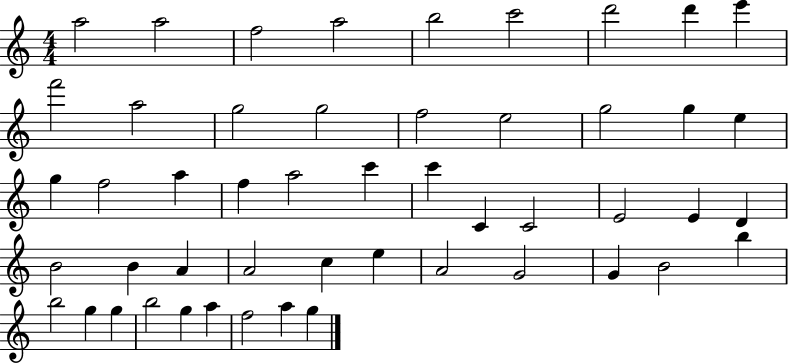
{
  \clef treble
  \numericTimeSignature
  \time 4/4
  \key c \major
  a''2 a''2 | f''2 a''2 | b''2 c'''2 | d'''2 d'''4 e'''4 | \break f'''2 a''2 | g''2 g''2 | f''2 e''2 | g''2 g''4 e''4 | \break g''4 f''2 a''4 | f''4 a''2 c'''4 | c'''4 c'4 c'2 | e'2 e'4 d'4 | \break b'2 b'4 a'4 | a'2 c''4 e''4 | a'2 g'2 | g'4 b'2 b''4 | \break b''2 g''4 g''4 | b''2 g''4 a''4 | f''2 a''4 g''4 | \bar "|."
}